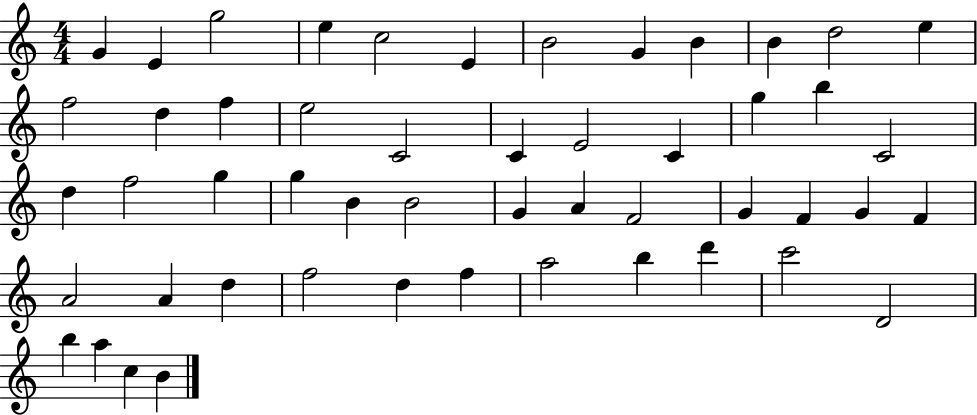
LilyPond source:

{
  \clef treble
  \numericTimeSignature
  \time 4/4
  \key c \major
  g'4 e'4 g''2 | e''4 c''2 e'4 | b'2 g'4 b'4 | b'4 d''2 e''4 | \break f''2 d''4 f''4 | e''2 c'2 | c'4 e'2 c'4 | g''4 b''4 c'2 | \break d''4 f''2 g''4 | g''4 b'4 b'2 | g'4 a'4 f'2 | g'4 f'4 g'4 f'4 | \break a'2 a'4 d''4 | f''2 d''4 f''4 | a''2 b''4 d'''4 | c'''2 d'2 | \break b''4 a''4 c''4 b'4 | \bar "|."
}